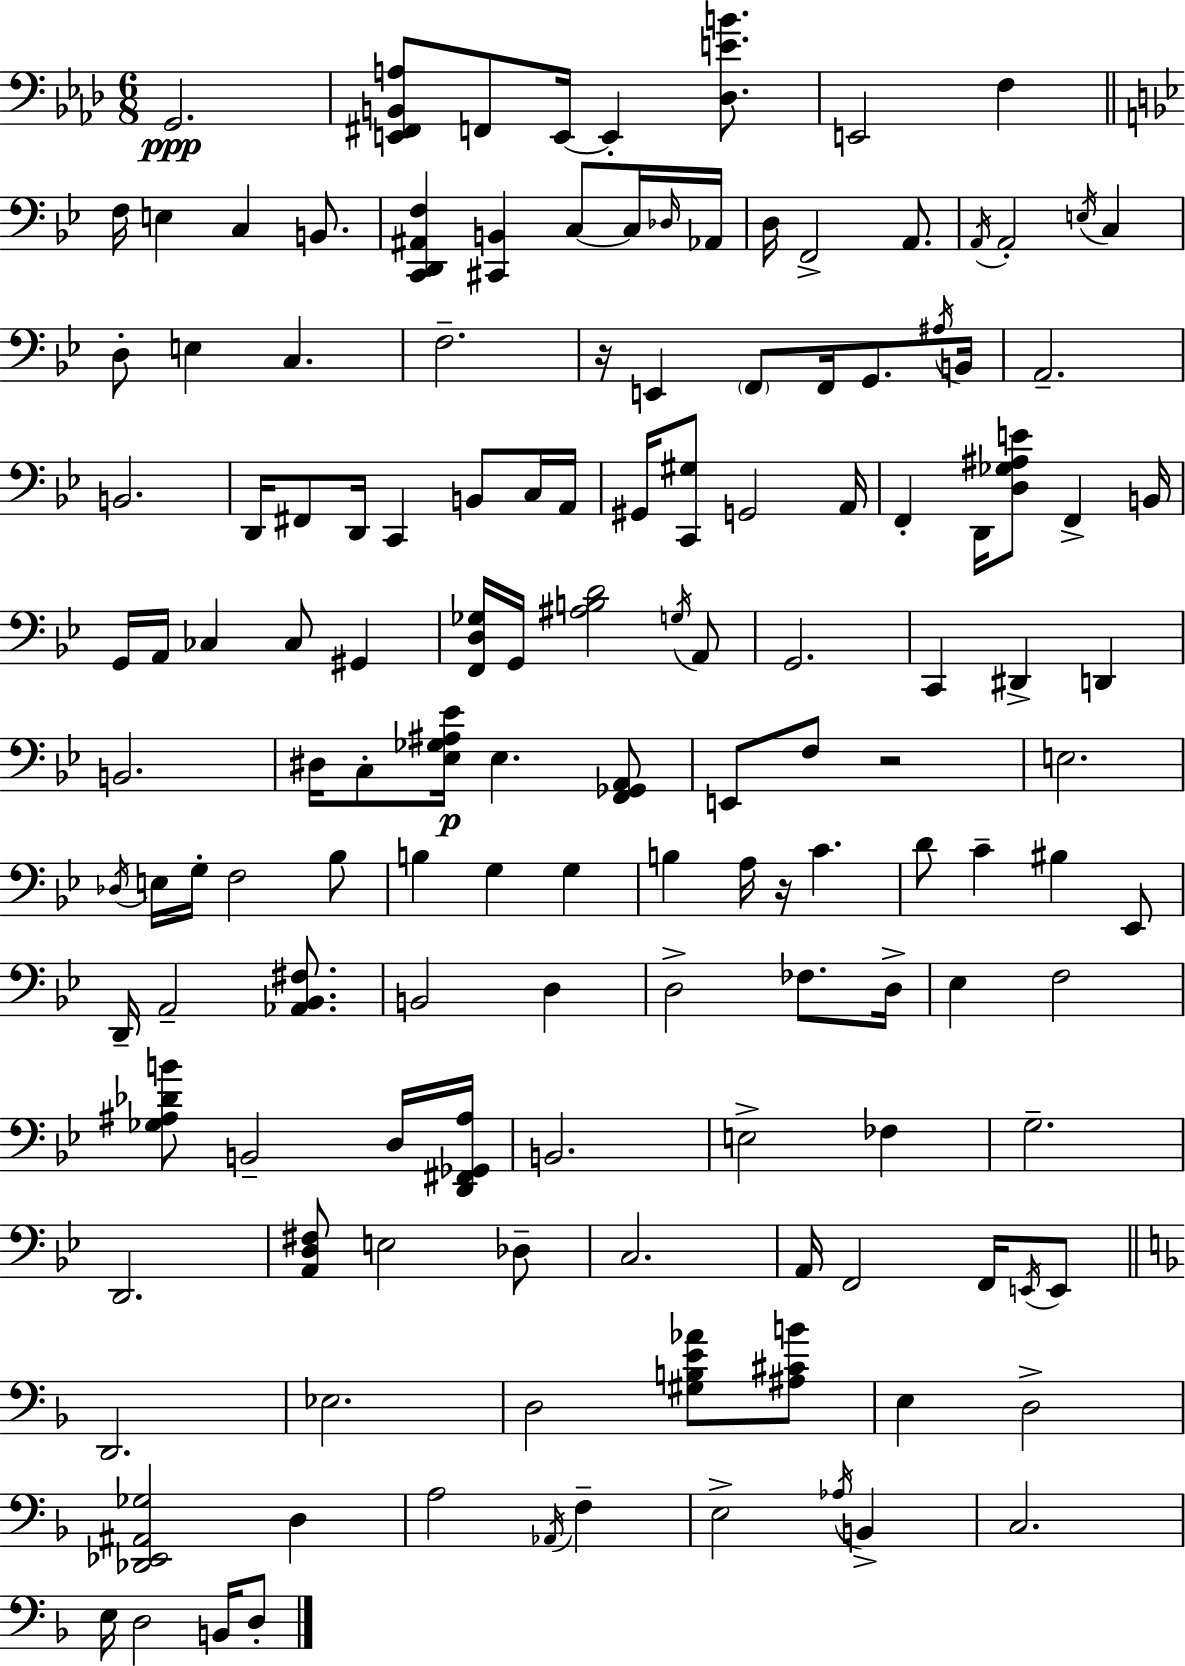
X:1
T:
M:6/8
L:1/8
K:Ab clef=bass
!ppp!G,,6 | [=E,,^F,,=B,,=A,] =F,, =E,,/2- .=E,,2 [D,=E=B]3/2 | =E,,4 F,2 ||
K:Bb clef=bass
F,/2 =E,2 C,2 =B,,3/2 | [C,,D,,^A,,F,]2 [^C,,=B,,]2 =C,- =C,/2 {_D,/2} _A,,/2 | D,/2 !accent!F,,4 A,,3/2 | {/A,,/2} .A,,4 {/=E,/2} C,2 |
.D, =E,2 C,3 | !tenuto!F,6 | z/2 =E,,2 F,, F,,/2 G,,3/2 {/^A,/2} =B,,/2 | !tenuto!A,,6 |
=B,,6 | D,,/2 ^F,, D,,/2 C,,2 =B,, C,/2 A,,/2 | ^G,,/2 [C,,^G,] =G,,4 A,,/2 | .F,,2 D,,/2 [D,_G,^A,=E] !accent!F,,2 =B,,/2 |
G,,/2 A,,/2 _C,2 _C, ^G,,2 | [F,,D,_G,]/2 =G,,/2 [^A,=B,D]4 {/=G,/2} =A,, | G,,6 | C,,2 !accent!^D,,2 =D,,2 |
=B,,6 | ^D,/2 .C, !p![E,_G,^A,E]/2 E,3 [F,,_G,,=A,,] | =E,, F, z4 | =E,6 |
{/_D,/2} =E,/2 .G,/2 F,4 B, | =B,2 G,2 G,2 | =B,2 A,/2 z/2 C3 | D !tenuto!C2 ^B,2 E,, |
!tenuto!D,,/2 !tenuto!A,,4 [_A,,B,,^F,]3/2 | =B,,4 D,2 | !accent!D,4 _F,3/2 !accent!D,/2 | E,2 F,4 |
[_G,^A,_D=B] !tenuto!=B,,4 =D,/2 [=D,,^F,,_G,,^A,]/2 | =B,,6 | !accent!=E,4 _F,2 | !tenuto!G,6 |
D,,6 | [A,,D,^F,] =E,4 !tenuto!_D, | C,6 | A,,/2 F,,4 F,,/2 {/=E,,/2} =E,, ||
K:F clef=bass
D,,6 | _E,6 | D,4 [^G,=B,E_A] [^A,^C=B] | E,2 !accent!D,4 |
[_D,,_E,,^A,,_G,]4 =D,2 | A,4 {/_A,,/2} !tenuto!F,2 | !accent!E,4 {/_A,/2} !accent!=B,,2 | C,6 |
E,/2 D,4 =B,,/2 .D, |]